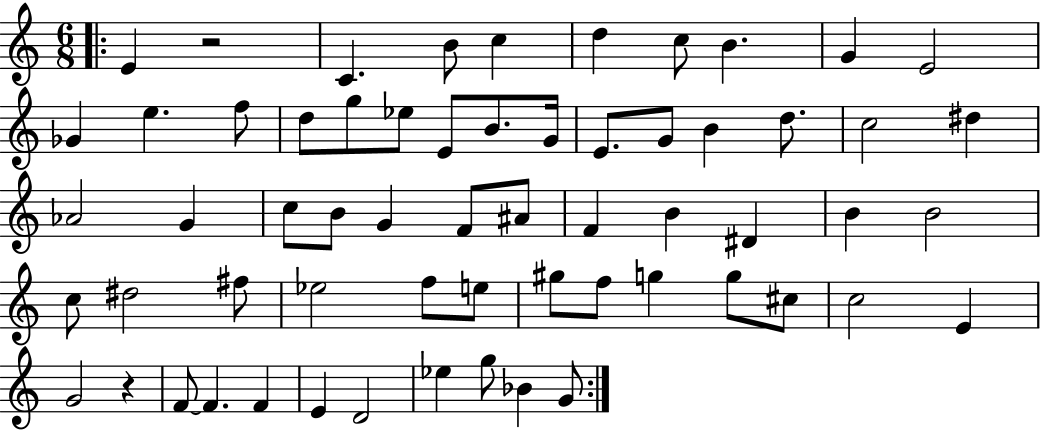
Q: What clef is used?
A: treble